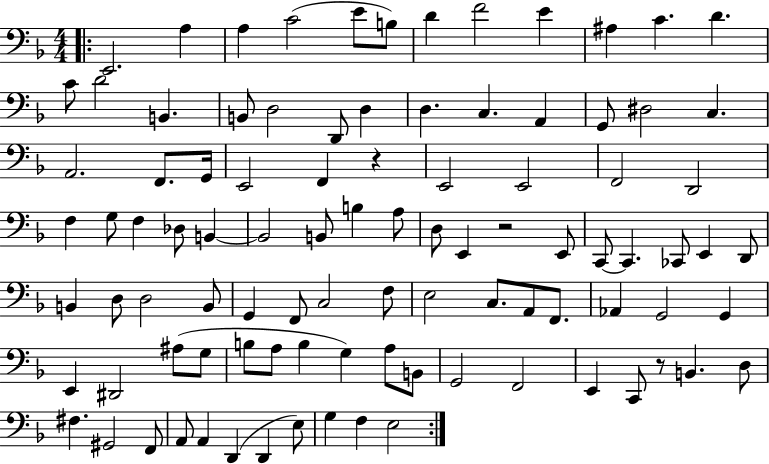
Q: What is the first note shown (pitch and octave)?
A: E2